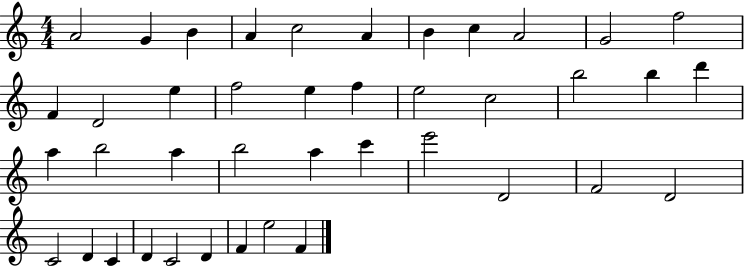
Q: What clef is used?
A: treble